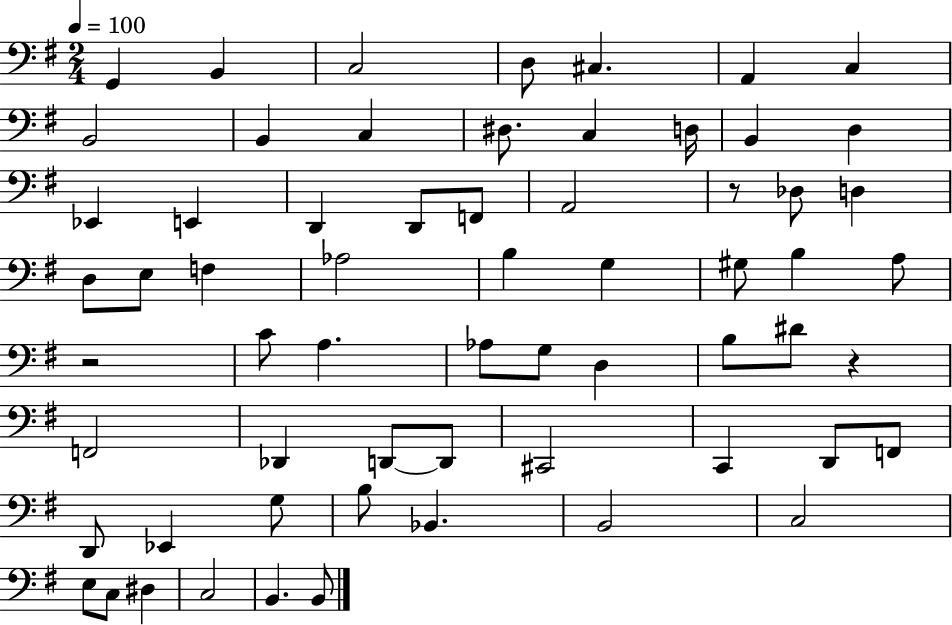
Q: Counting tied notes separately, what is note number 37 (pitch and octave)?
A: D3